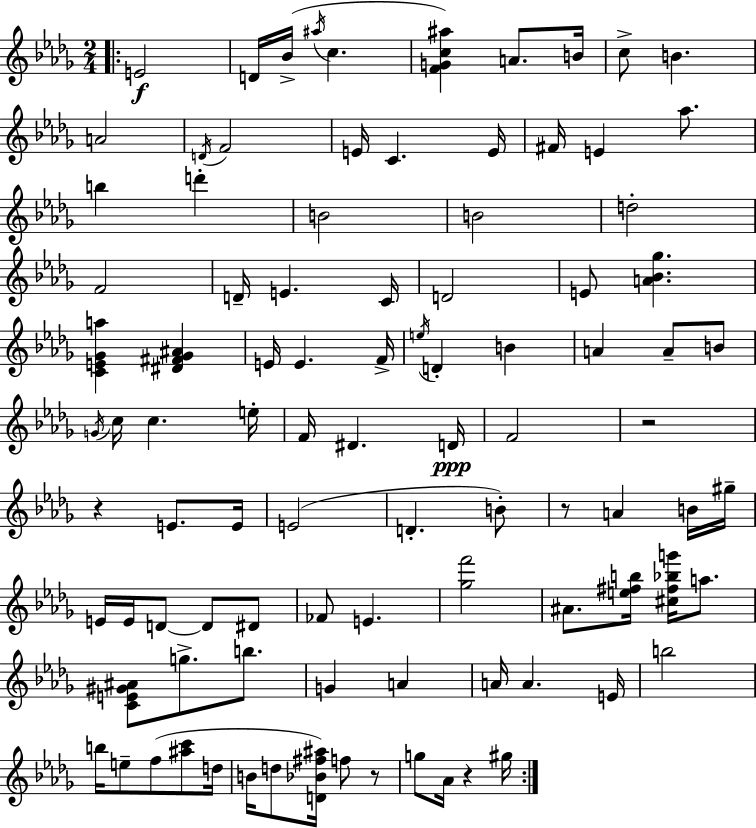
E4/h D4/s Bb4/s {A#5/s} C5/q. [F4,G4,C5,A#5]/q A4/e. B4/s C5/e B4/q. A4/h {D4/s} F4/h E4/s C4/q. E4/s F#4/s E4/q Ab5/e. B5/q D6/q B4/h B4/h D5/h F4/h D4/s E4/q. C4/s D4/h E4/e [A4,Bb4,Gb5]/q. [C4,E4,Gb4,A5]/q [D#4,F#4,Gb4,A#4]/q E4/s E4/q. F4/s {E5/s} D4/q B4/q A4/q A4/e B4/e {G4/s} C5/s C5/q. E5/s F4/s D#4/q. D4/s F4/h R/h R/q E4/e. E4/s E4/h D4/q. B4/e R/e A4/q B4/s G#5/s E4/s E4/s D4/e D4/e D#4/e Fb4/e E4/q. [Gb5,F6]/h A#4/e. [E5,F#5,B5]/s [C#5,F#5,Bb5,G6]/s A5/e. [C4,E4,G#4,A#4]/e G5/e. B5/e. G4/q A4/q A4/s A4/q. E4/s B5/h B5/s E5/e F5/e [A#5,C6]/e D5/s B4/s D5/e [D4,Bb4,F#5,A#5]/s F5/e R/e G5/e Ab4/s R/q G#5/s